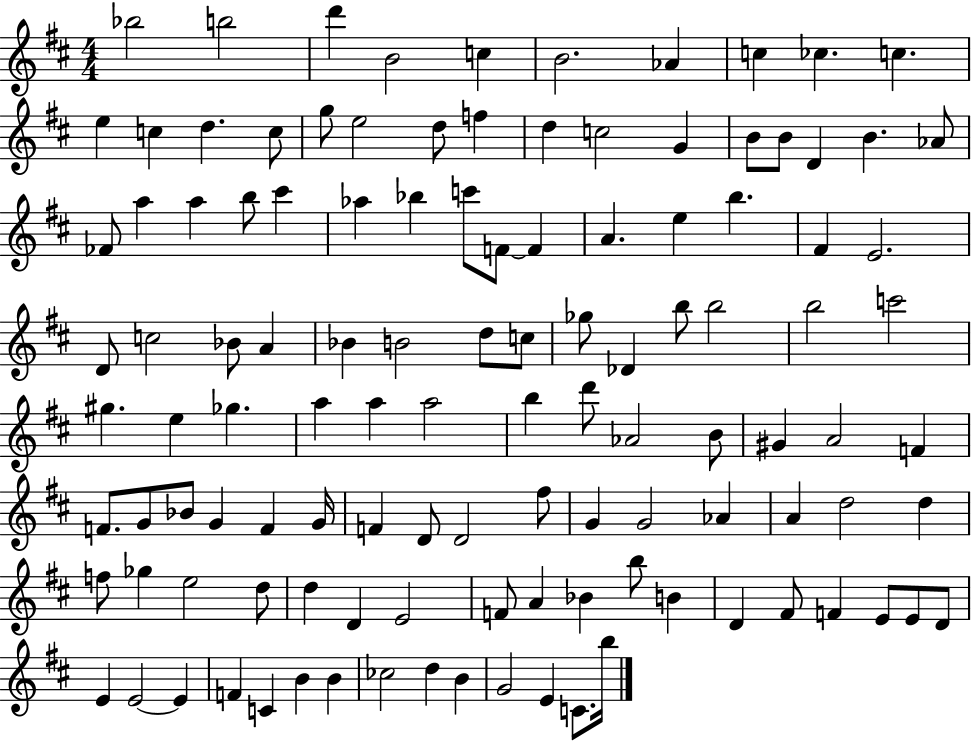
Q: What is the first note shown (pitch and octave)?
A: Bb5